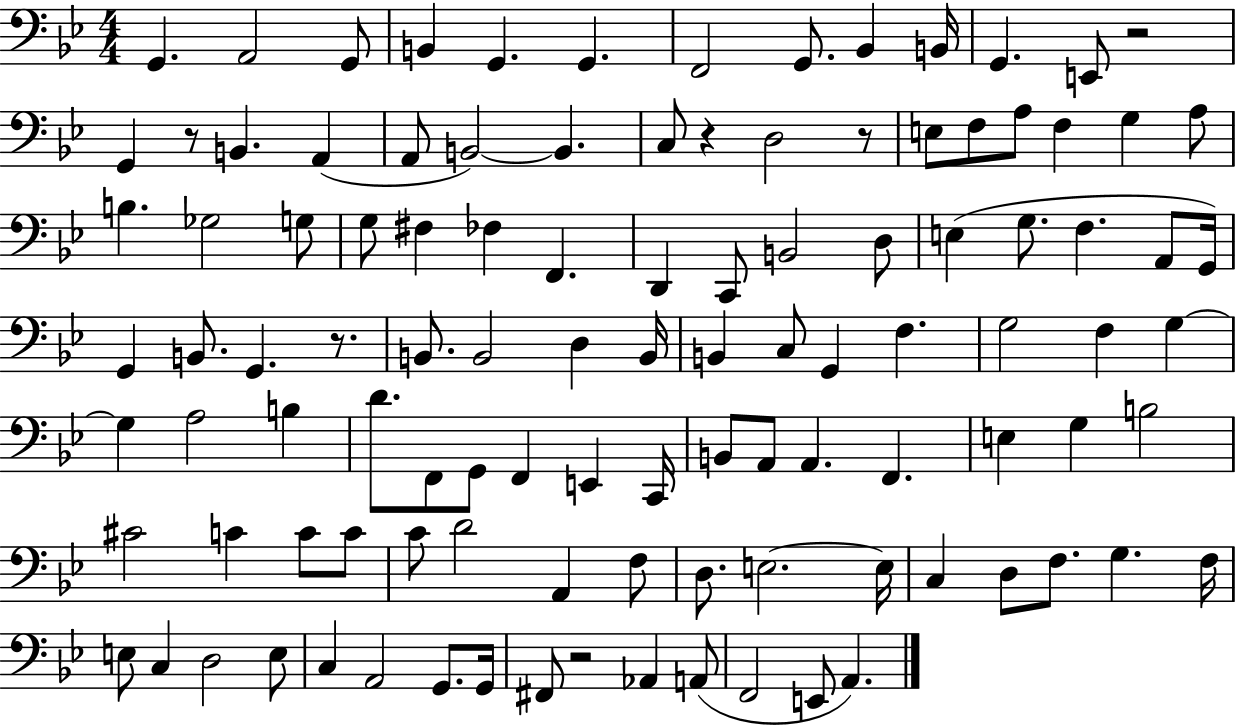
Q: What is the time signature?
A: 4/4